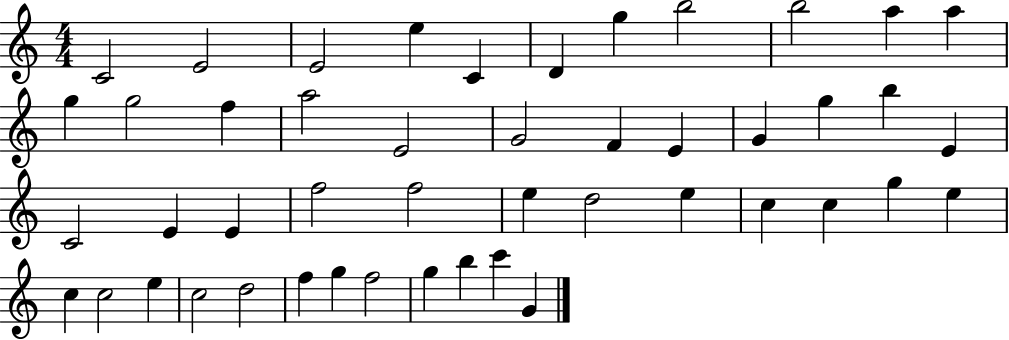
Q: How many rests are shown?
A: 0